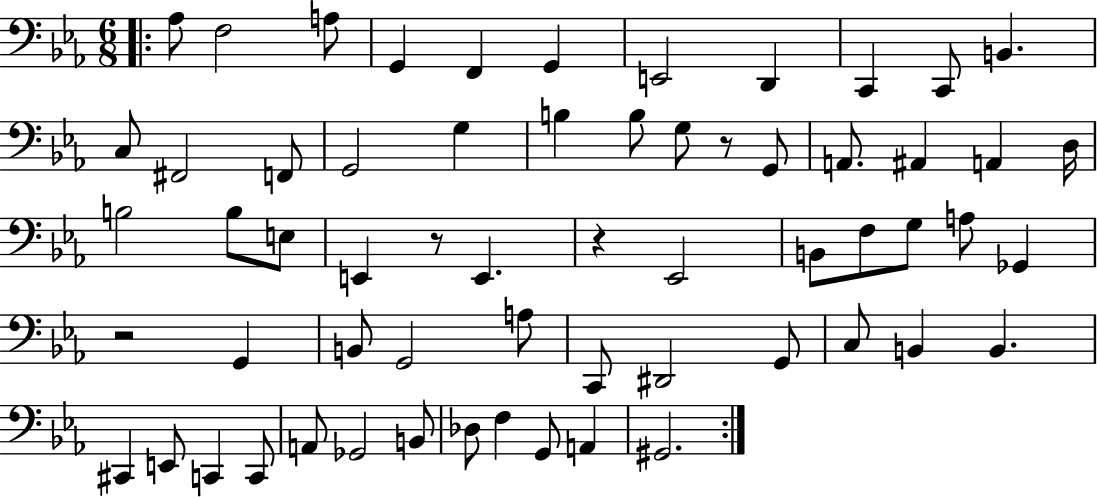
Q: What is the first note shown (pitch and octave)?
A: Ab3